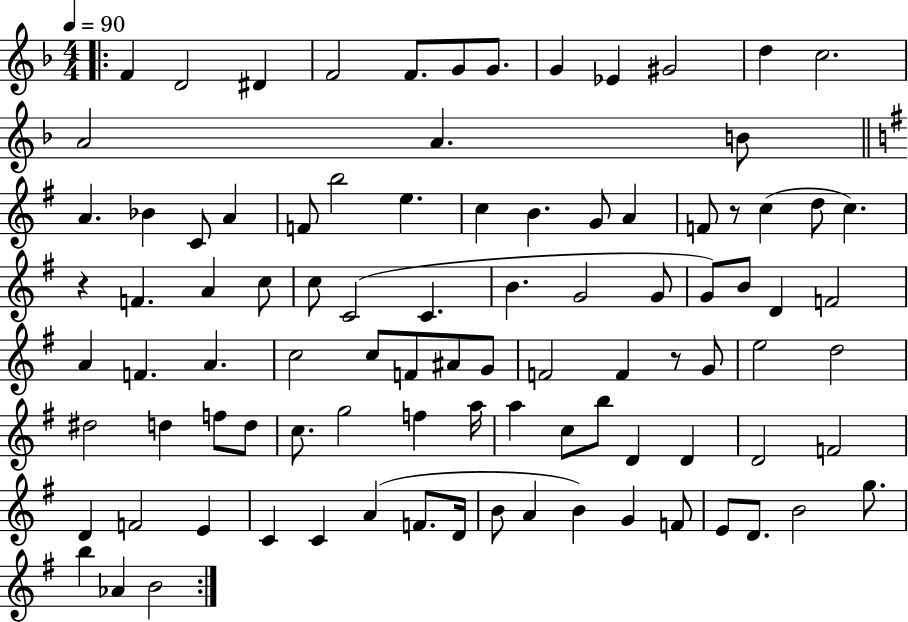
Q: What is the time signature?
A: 4/4